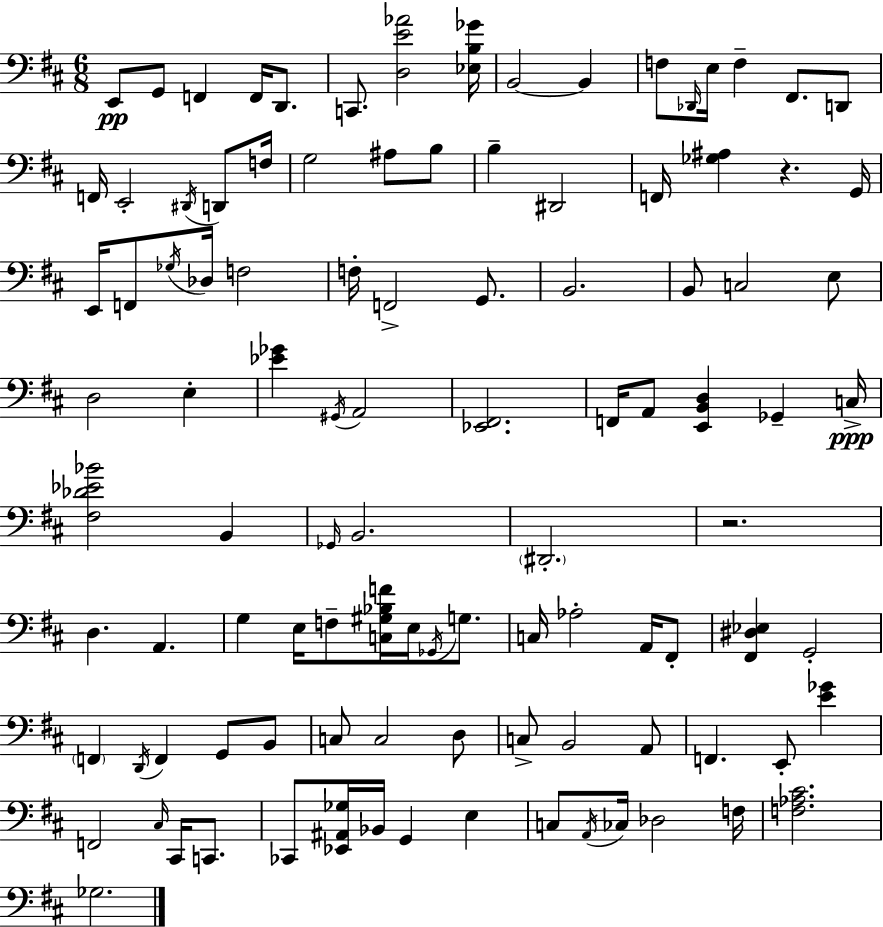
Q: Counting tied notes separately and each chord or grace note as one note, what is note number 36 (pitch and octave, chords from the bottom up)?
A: F2